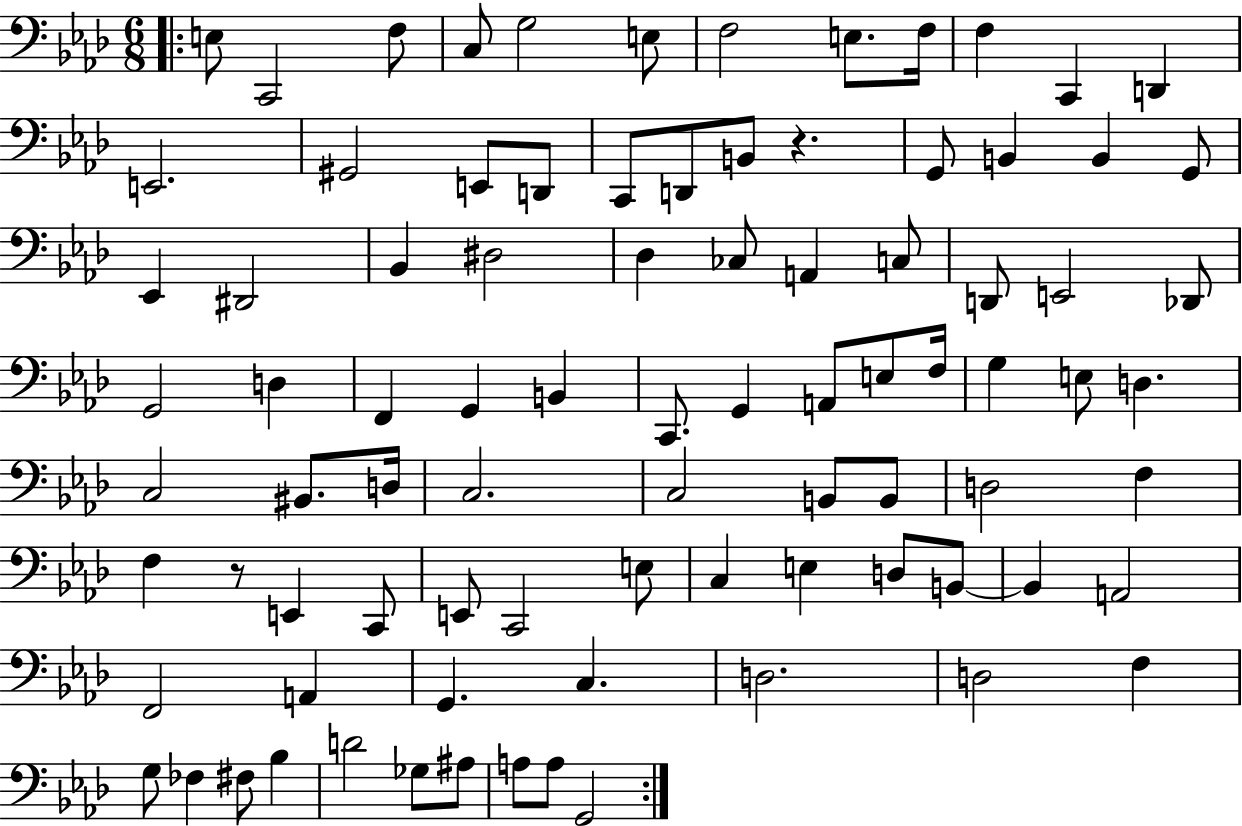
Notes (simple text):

E3/e C2/h F3/e C3/e G3/h E3/e F3/h E3/e. F3/s F3/q C2/q D2/q E2/h. G#2/h E2/e D2/e C2/e D2/e B2/e R/q. G2/e B2/q B2/q G2/e Eb2/q D#2/h Bb2/q D#3/h Db3/q Cb3/e A2/q C3/e D2/e E2/h Db2/e G2/h D3/q F2/q G2/q B2/q C2/e. G2/q A2/e E3/e F3/s G3/q E3/e D3/q. C3/h B#2/e. D3/s C3/h. C3/h B2/e B2/e D3/h F3/q F3/q R/e E2/q C2/e E2/e C2/h E3/e C3/q E3/q D3/e B2/e B2/q A2/h F2/h A2/q G2/q. C3/q. D3/h. D3/h F3/q G3/e Fb3/q F#3/e Bb3/q D4/h Gb3/e A#3/e A3/e A3/e G2/h